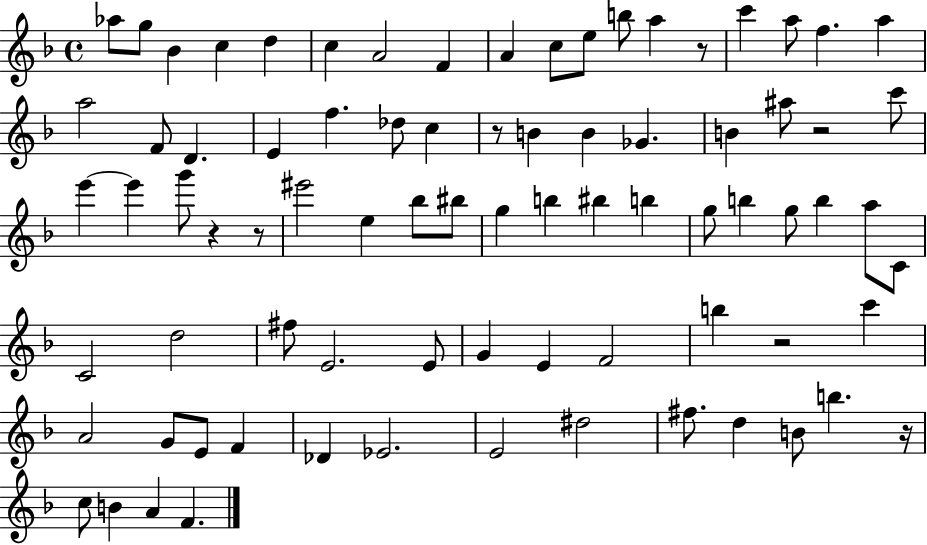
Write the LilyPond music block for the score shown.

{
  \clef treble
  \time 4/4
  \defaultTimeSignature
  \key f \major
  aes''8 g''8 bes'4 c''4 d''4 | c''4 a'2 f'4 | a'4 c''8 e''8 b''8 a''4 r8 | c'''4 a''8 f''4. a''4 | \break a''2 f'8 d'4. | e'4 f''4. des''8 c''4 | r8 b'4 b'4 ges'4. | b'4 ais''8 r2 c'''8 | \break e'''4~ e'''4 g'''8 r4 r8 | eis'''2 e''4 bes''8 bis''8 | g''4 b''4 bis''4 b''4 | g''8 b''4 g''8 b''4 a''8 c'8 | \break c'2 d''2 | fis''8 e'2. e'8 | g'4 e'4 f'2 | b''4 r2 c'''4 | \break a'2 g'8 e'8 f'4 | des'4 ees'2. | e'2 dis''2 | fis''8. d''4 b'8 b''4. r16 | \break c''8 b'4 a'4 f'4. | \bar "|."
}